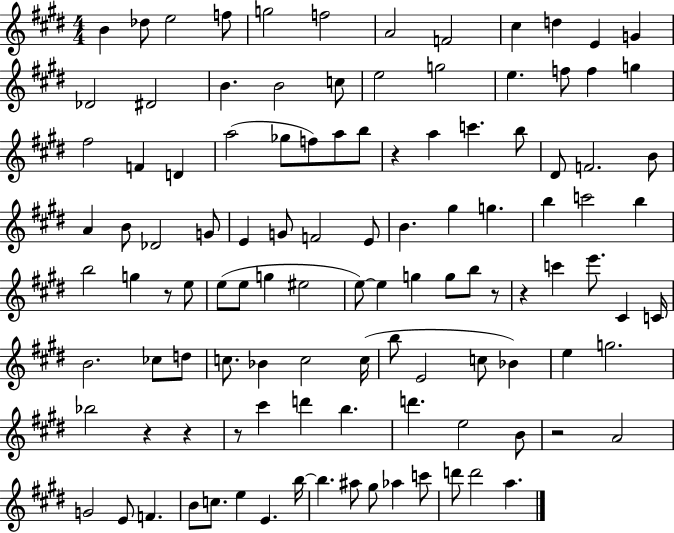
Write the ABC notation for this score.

X:1
T:
M:4/4
L:1/8
K:E
B2 _d e4 =f | =g4 =f4 | A4 =F4 | c2 =d2 E2 =G2 |
_D4 ^D4 | B3 B4 =c | e4 =g4 | e3 =f =f2 =g2 |
f4 =F2 =D2 | (a4 _g =f) a b | z2 a2 =c'3 b | D =F6 B |
A2 B _D4 =G | E2 =G =F4 E | B3 g2 =g3 | b2 =c'4 b2 |
b4 =g2 z e | (e e =g2 ^e4 | e-) e2 =g2 =g b z | z2 =c'2 e'3/2 ^C2 =C/2 |
B6 _c =d | =c3/2 _B2 =c4 (=c/2 | b E4 =c _B2) | e2 =g6 |
_b4 z2 z2 | z c'2 =d'2 b3 | =d'3 e4 B | z4 A4 |
=G4 E =F3 | B =c3/2 e2 E3 b/2- | b3 ^a g _a2 =c' | =d' =d'4 a3 |]